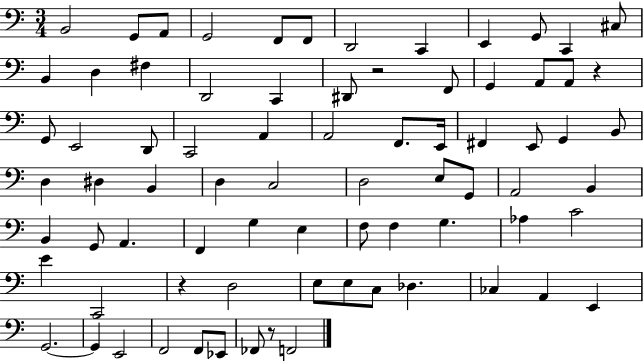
X:1
T:
M:3/4
L:1/8
K:C clef=bass
B,,4 G,, A,, | G,,4 F,, F,, | D,,4 C,,2 | E,,2 G,, C,,2 ^C, |
B,,2 D,2 ^F,2 | D,,4 C,,2 | ^D,, z4 F,, | G,,2 A,, A,, z2 |
G,, E,,4 D,, | C,,4 A,,2 | A,,4 F,,3/2 E,,/2 | ^F,,2 E,, G,,2 B,, |
D,2 ^D,2 B,,2 | D,2 C,4 | D,4 E, G,, | A,,4 B,,2 |
B,,2 G,, A,,3 | F,,2 G,2 E,2 | F, F,2 G,3 | _A,2 C4 |
E2 C,,4 | z2 D,4 | E, E, C, _D,3 | _C,2 A,,2 E,,2 |
G,,6- | G,,2 E,,4 | F,,4 F,, _E,, | _F,, z =F,,4 |]